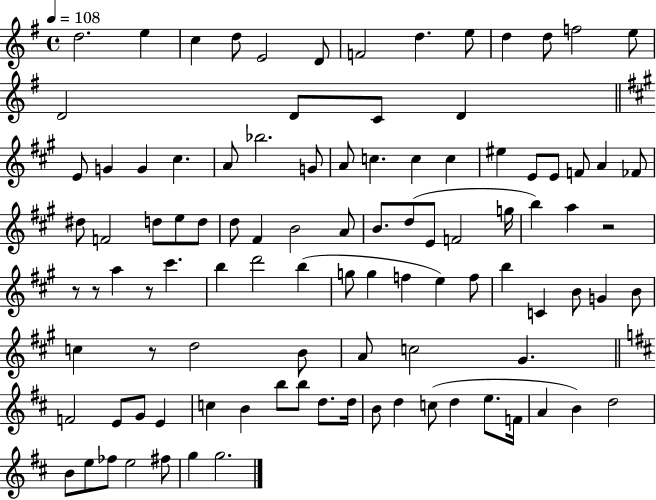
{
  \clef treble
  \time 4/4
  \defaultTimeSignature
  \key g \major
  \tempo 4 = 108
  d''2. e''4 | c''4 d''8 e'2 d'8 | f'2 d''4. e''8 | d''4 d''8 f''2 e''8 | \break d'2 d'8 c'8 d'4 | \bar "||" \break \key a \major e'8 g'4 g'4 cis''4. | a'8 bes''2. g'8 | a'8 c''4. c''4 c''4 | eis''4 e'8 e'8 f'8 a'4 fes'8 | \break dis''8 f'2 d''8 e''8 d''8 | d''8 fis'4 b'2 a'8 | b'8. d''8( e'8 f'2 g''16 | b''4) a''4 r2 | \break r8 r8 a''4 r8 cis'''4. | b''4 d'''2 b''4( | g''8 g''4 f''4 e''4) f''8 | b''4 c'4 b'8 g'4 b'8 | \break c''4 r8 d''2 b'8 | a'8 c''2 gis'4. | \bar "||" \break \key b \minor f'2 e'8 g'8 e'4 | c''4 b'4 b''8 b''8 d''8. d''16 | b'8 d''4 c''8( d''4 e''8. f'16 | a'4 b'4) d''2 | \break b'8 e''8 fes''8 e''2 fis''8 | g''4 g''2. | \bar "|."
}